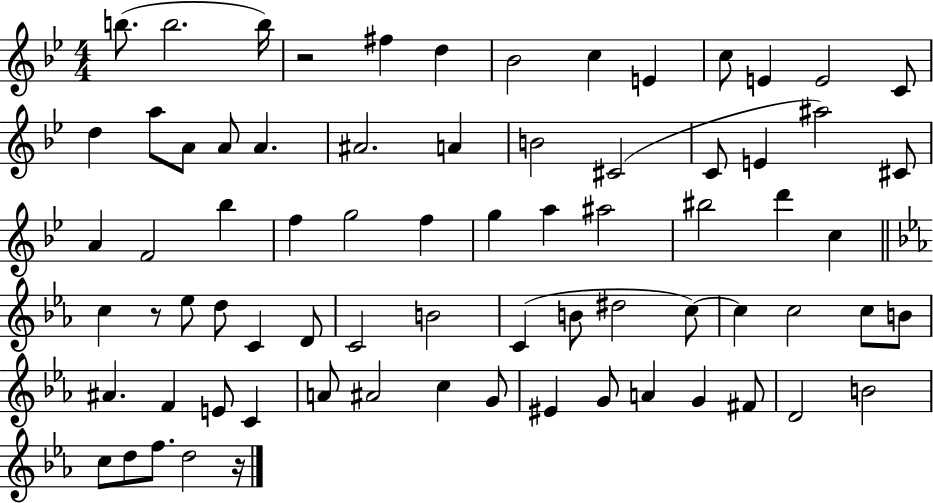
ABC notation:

X:1
T:
M:4/4
L:1/8
K:Bb
(=b3/2 =b6 =b/2) | z4 ^f2 d2 | B4 c2 =E2 | c =E2 =E4 C |
d2 a A A A3 | ^A6 =A2 | =B4 (^C4 | C =E2 ^a4) ^C |
A2 F4 b2 | f2 g4 f2 | g2 a2 ^a4 | ^b4 d'2 c2 ||
K:Eb
c2 z e d C2 D | C4 =B4 | (C2 =B ^d4 c-) | c2 c4 c =B |
^A3 F2 =E C2 | =A ^A4 c2 G | ^E2 G =A2 G2 ^F | D4 =B4 |
c d f3/2 d4 z/2 |]